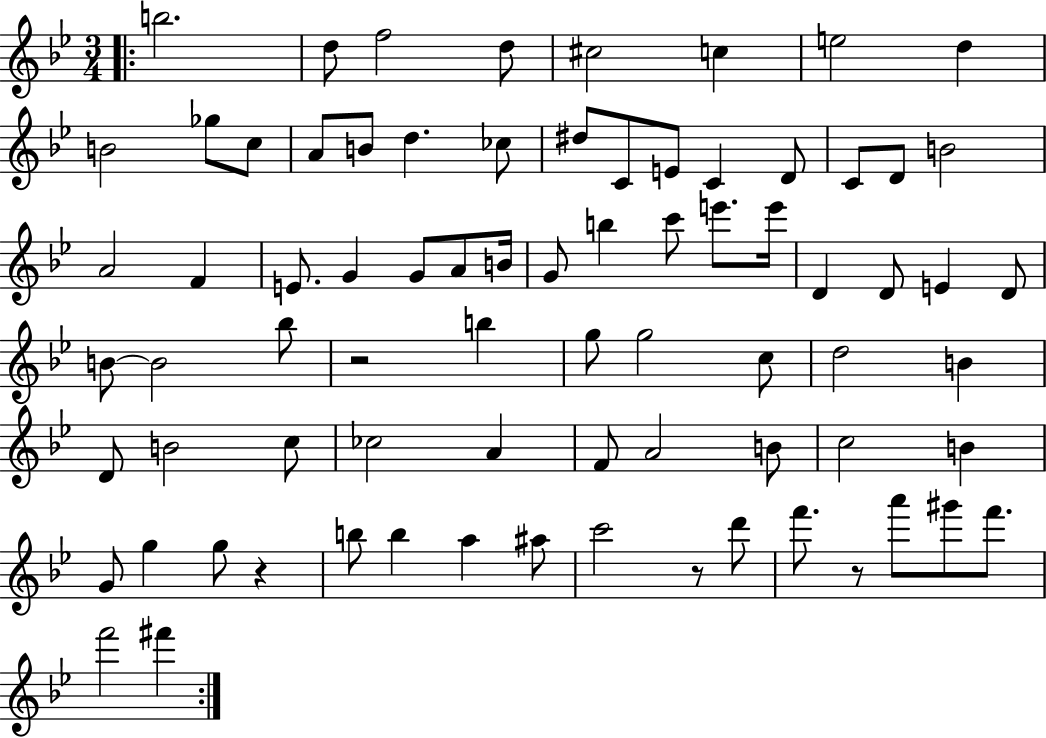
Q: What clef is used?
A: treble